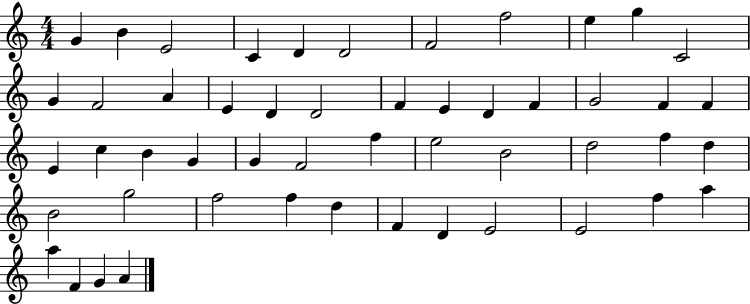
G4/q B4/q E4/h C4/q D4/q D4/h F4/h F5/h E5/q G5/q C4/h G4/q F4/h A4/q E4/q D4/q D4/h F4/q E4/q D4/q F4/q G4/h F4/q F4/q E4/q C5/q B4/q G4/q G4/q F4/h F5/q E5/h B4/h D5/h F5/q D5/q B4/h G5/h F5/h F5/q D5/q F4/q D4/q E4/h E4/h F5/q A5/q A5/q F4/q G4/q A4/q